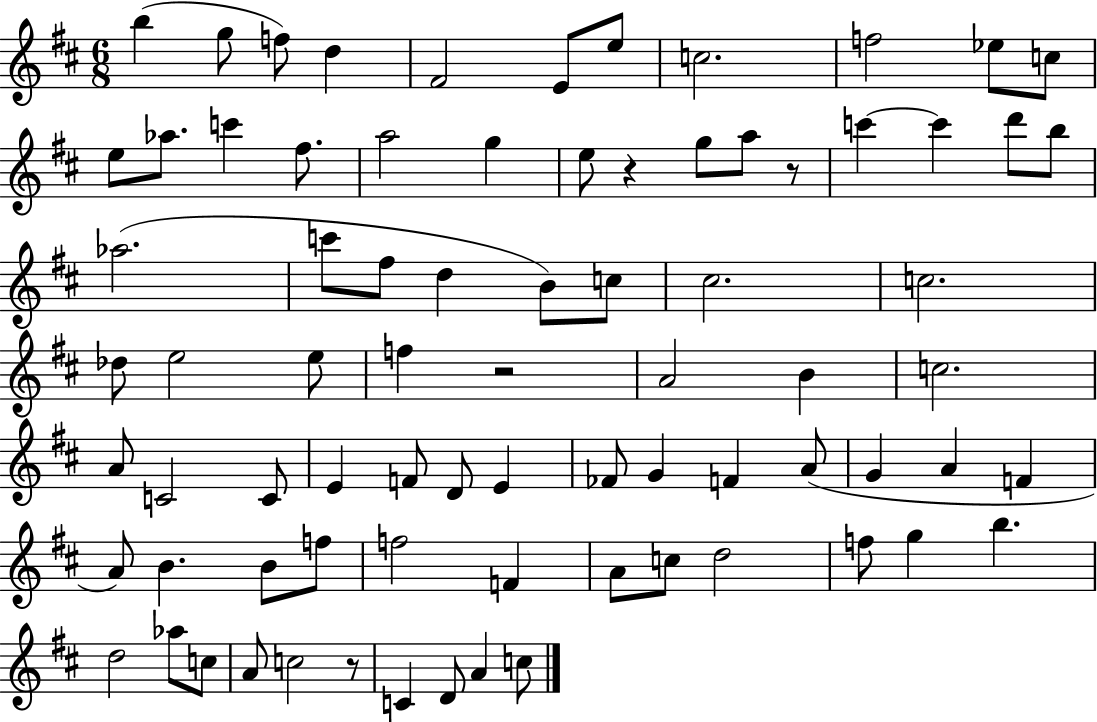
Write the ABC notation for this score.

X:1
T:
M:6/8
L:1/8
K:D
(b2 g =f) d2 | F4 E e | =c6 | =f4 _e =c |
e _a3/2 =c'2 f3/2 | a4 g2 | e z2 g a z | =c'2- =c'2 d' b |
(_a6 | =c' f d2 B) =c | c6 | =c6 |
_d e4 e | =f2 z4 | A4 B2 | =c6 |
A =C4 =C | E2 =F D E2 | _F G2 =F2 (A | G2 A2 =F2 |
A) B3 B =f | =f4 =F2 | A =c d4 | =f g2 b3 |
d4 _a =c | A =c4 z | =C2 D A2 =c |]